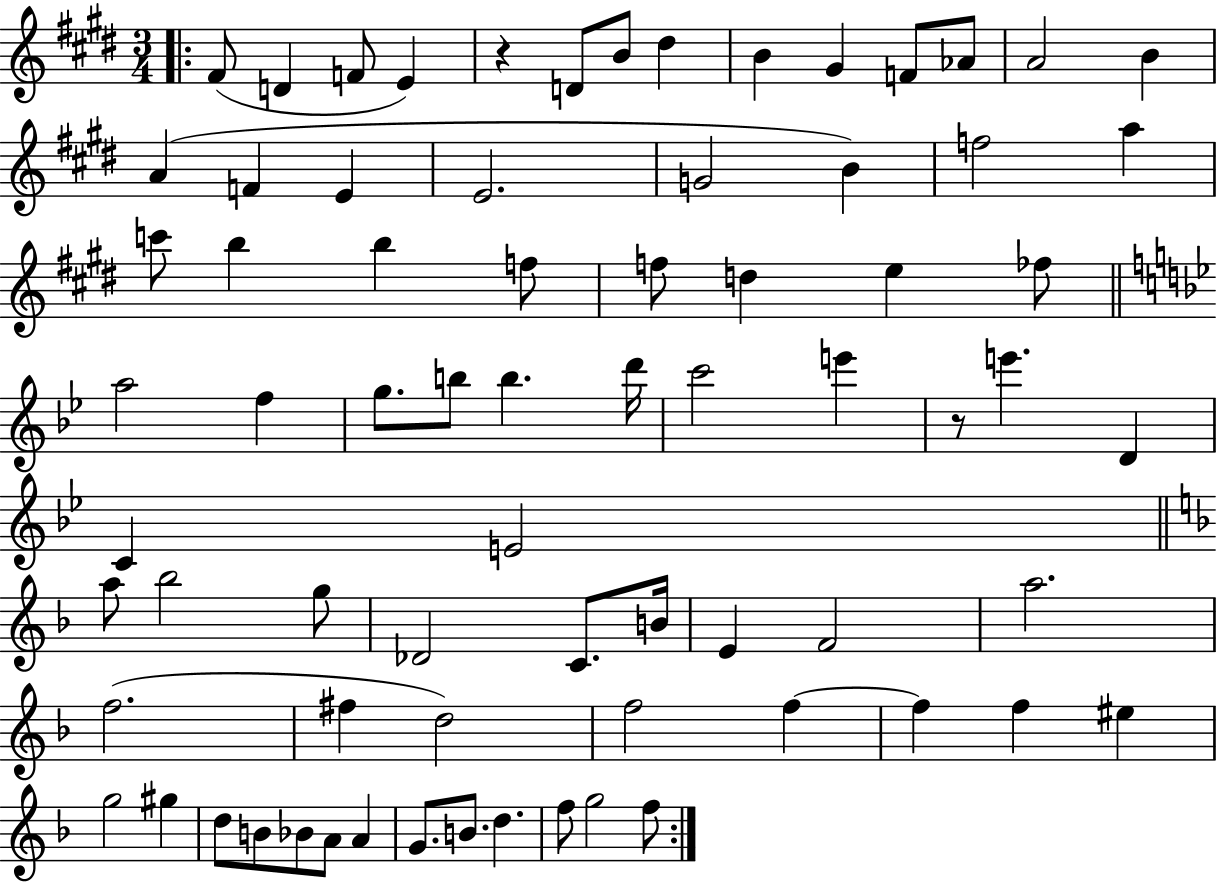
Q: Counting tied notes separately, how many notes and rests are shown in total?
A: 73